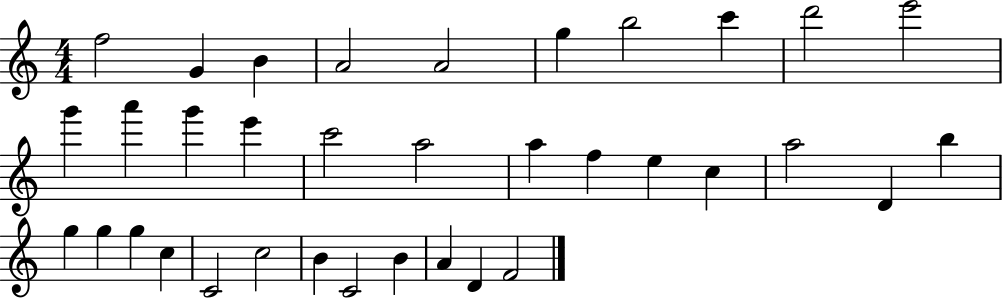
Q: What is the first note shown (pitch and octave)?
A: F5